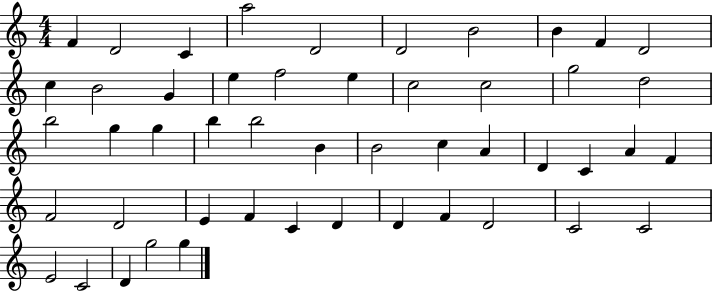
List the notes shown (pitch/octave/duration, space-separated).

F4/q D4/h C4/q A5/h D4/h D4/h B4/h B4/q F4/q D4/h C5/q B4/h G4/q E5/q F5/h E5/q C5/h C5/h G5/h D5/h B5/h G5/q G5/q B5/q B5/h B4/q B4/h C5/q A4/q D4/q C4/q A4/q F4/q F4/h D4/h E4/q F4/q C4/q D4/q D4/q F4/q D4/h C4/h C4/h E4/h C4/h D4/q G5/h G5/q